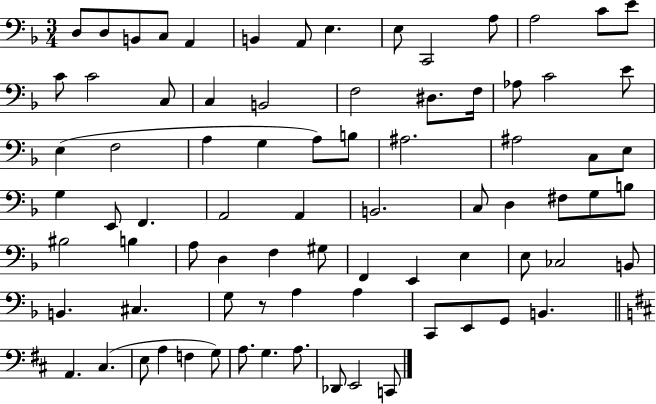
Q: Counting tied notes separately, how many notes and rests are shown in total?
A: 80